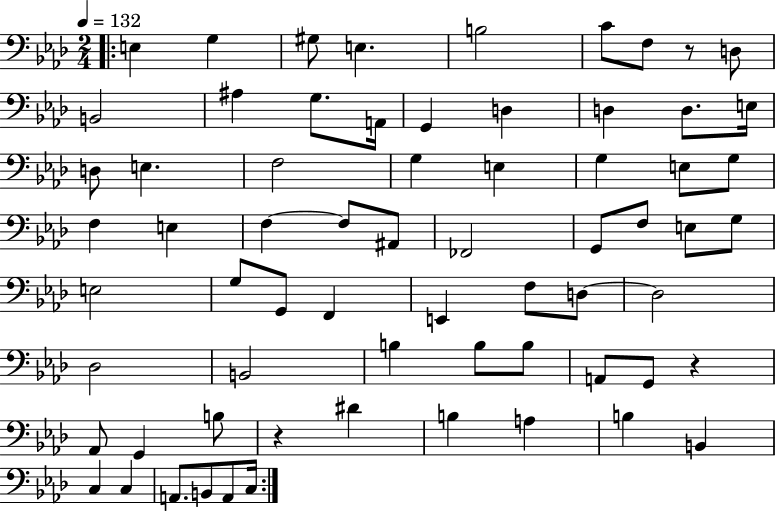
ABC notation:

X:1
T:
M:2/4
L:1/8
Q:1/4=132
K:Ab clef=bass
|: =E,2 G,2 | ^G, =E,3 | =B,4 | C F, z =D, |
=B,,4 | ^A,2 G,3/2 =A,,/2 | G,,2 =D,2 | =D,2 =D,3/2 =E,/2 |
=D, =E,3 | F,4 | G,2 =E,2 | G,2 =E, G, |
F,2 =E,2 | F,2- F, ^A,, | _F,,4 | G,, F, =E, G, |
=E,4 | G, G,, F,,2 | =E,,2 F, =D,- | =D,4 |
D,4 | =B,,4 | =B,2 =B, =B, | =A,, G,, z2 |
A,, G,,2 =B, | z2 ^D2 | =B,2 =A,2 | =B,2 =B,,2 |
C,2 C,2 | =A,,3/2 =B,, =A,, C,/2 :|